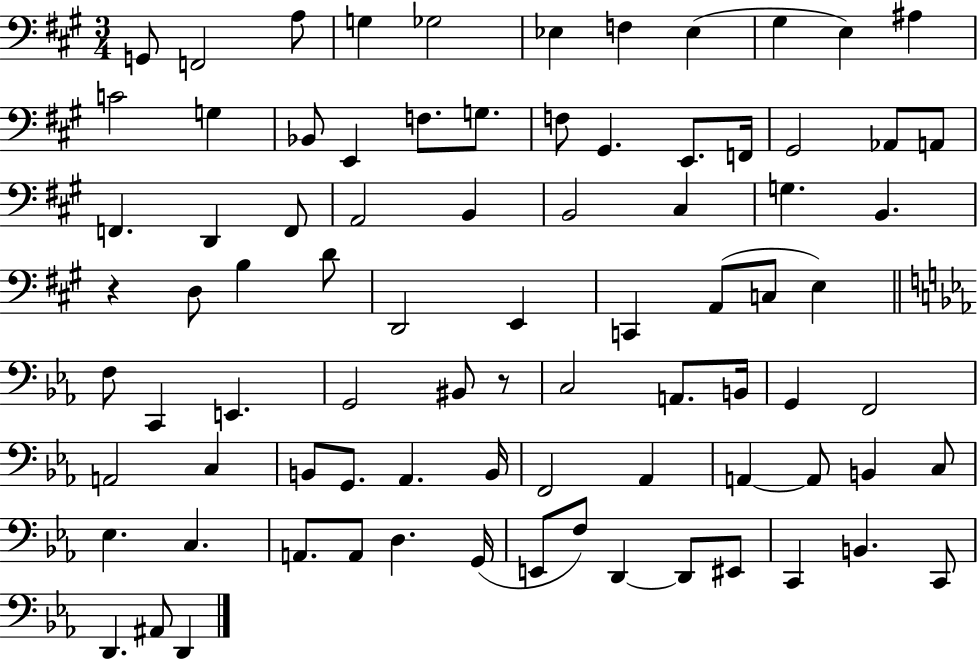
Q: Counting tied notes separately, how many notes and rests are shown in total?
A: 83